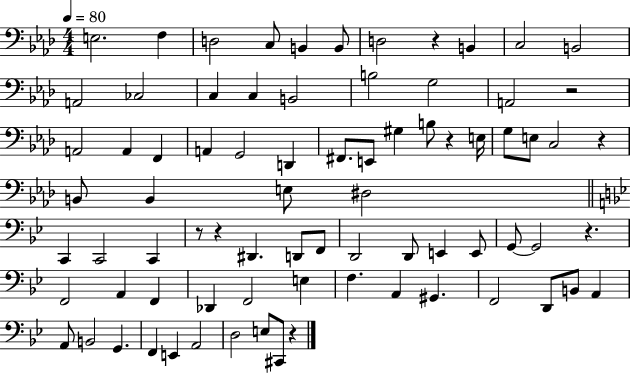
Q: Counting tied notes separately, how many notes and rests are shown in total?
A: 78